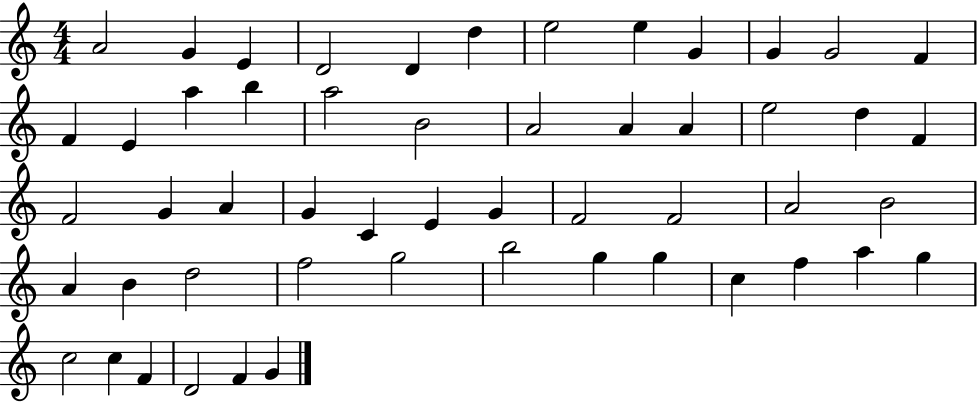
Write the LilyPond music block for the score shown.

{
  \clef treble
  \numericTimeSignature
  \time 4/4
  \key c \major
  a'2 g'4 e'4 | d'2 d'4 d''4 | e''2 e''4 g'4 | g'4 g'2 f'4 | \break f'4 e'4 a''4 b''4 | a''2 b'2 | a'2 a'4 a'4 | e''2 d''4 f'4 | \break f'2 g'4 a'4 | g'4 c'4 e'4 g'4 | f'2 f'2 | a'2 b'2 | \break a'4 b'4 d''2 | f''2 g''2 | b''2 g''4 g''4 | c''4 f''4 a''4 g''4 | \break c''2 c''4 f'4 | d'2 f'4 g'4 | \bar "|."
}